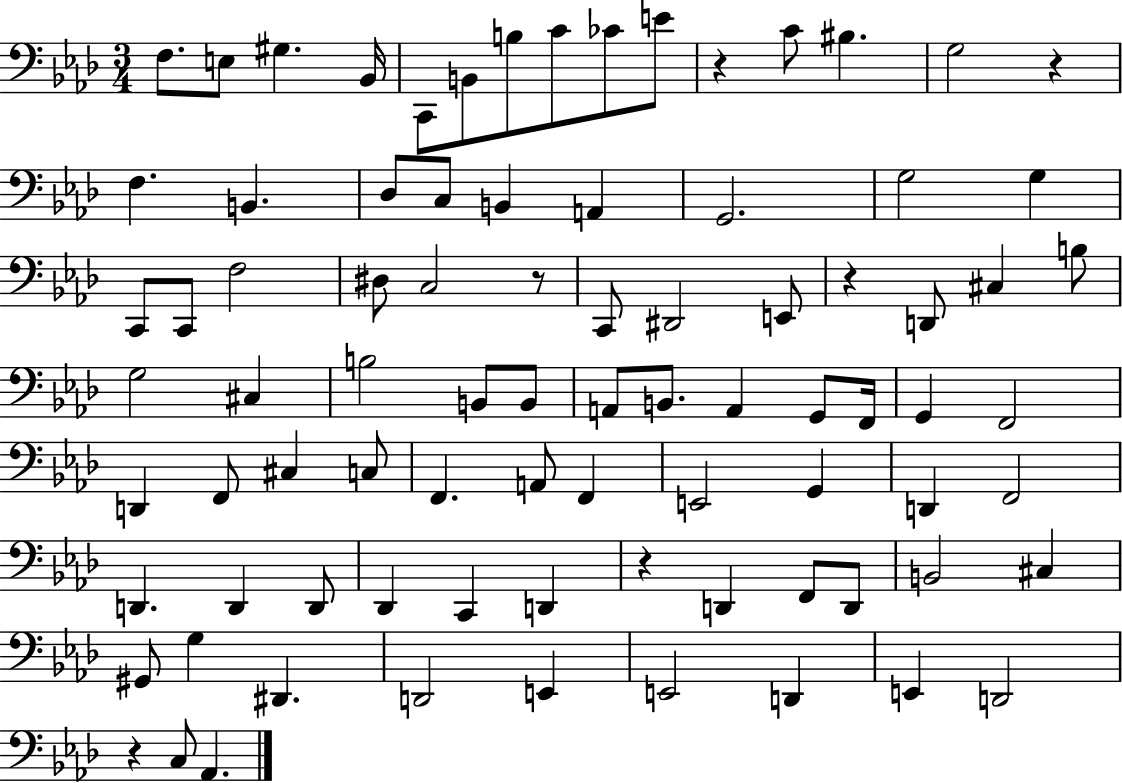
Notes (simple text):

F3/e. E3/e G#3/q. Bb2/s C2/e B2/e B3/e C4/e Cb4/e E4/e R/q C4/e B#3/q. G3/h R/q F3/q. B2/q. Db3/e C3/e B2/q A2/q G2/h. G3/h G3/q C2/e C2/e F3/h D#3/e C3/h R/e C2/e D#2/h E2/e R/q D2/e C#3/q B3/e G3/h C#3/q B3/h B2/e B2/e A2/e B2/e. A2/q G2/e F2/s G2/q F2/h D2/q F2/e C#3/q C3/e F2/q. A2/e F2/q E2/h G2/q D2/q F2/h D2/q. D2/q D2/e Db2/q C2/q D2/q R/q D2/q F2/e D2/e B2/h C#3/q G#2/e G3/q D#2/q. D2/h E2/q E2/h D2/q E2/q D2/h R/q C3/e Ab2/q.